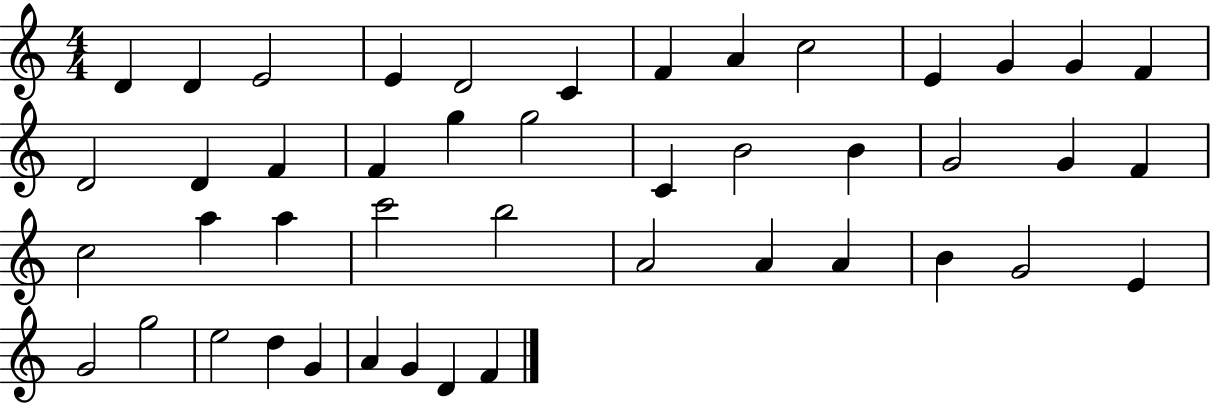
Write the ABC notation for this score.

X:1
T:
M:4/4
L:1/8
K:C
D2 D2 E4 | E2 D4 C2 | F2 A2 c4 | E2 G2 G2 F2 |
D4 D2 F2 | F2 g2 g4 | C2 B4 B2 | G4 G2 F2 |
c4 a2 a2 | c'4 b4 | A4 A2 A2 | B2 G4 E2 |
G4 g4 | e4 d2 G2 | A2 G2 D2 F2 |]